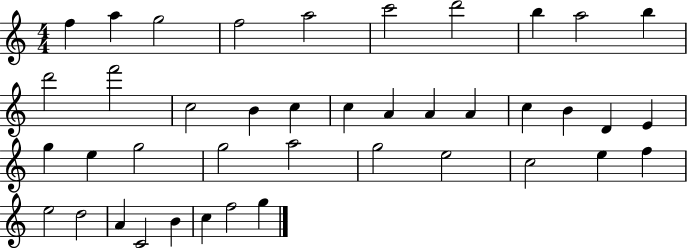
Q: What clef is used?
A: treble